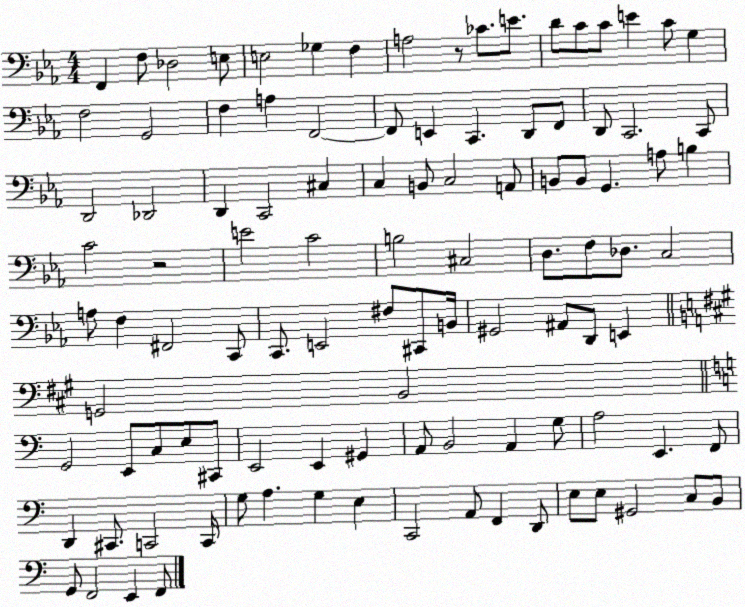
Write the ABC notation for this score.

X:1
T:
M:4/4
L:1/8
K:Eb clef=bass
F,,2 F, _D,4 =E, | =E,4 _G,2 F,2 | =A,4 z _C3/2 =E3/2 | D C C =E2 C G,2 |
F,4 G,,4 | F,2 =A,2 F,,4- | F,, =E,,2 C,,3 D,, F,, | D,, C,,6 C,, |
D,,4 _D,,4 | D,,2 C,,4 ^C,2 | C,2 =B,, C,4 =A,, | =B,, =B,, G,,3 =A, =B,2 |
C4 z4 | =E4 C4 | =B,4 ^C,4 | D,3/2 F, _D,3/2 C,4 |
=A, F,2 ^F,,4 C,, | C,,3/2 =E,,4 ^F, ^C,, =B,,/2 | ^G,,4 ^A,, D,, =E,,2 ||
K:A clef=bass
=G,,4 B,,4 ||
K:C clef=bass
G,,4 E,, C, E, ^C,, | E,,4 E,,2 ^G,,2 | A,, B,,4 A,,2 G, | A,4 E,,3 F,, |
D,,2 ^C,,3/2 =C,,4 =C,,/2 | G, A,3 G,2 E,2 | C,,4 A,, F,,2 D,, | E, E, ^G,,4 C, B,, |
G,, F,,4 E,,2 F,, |]